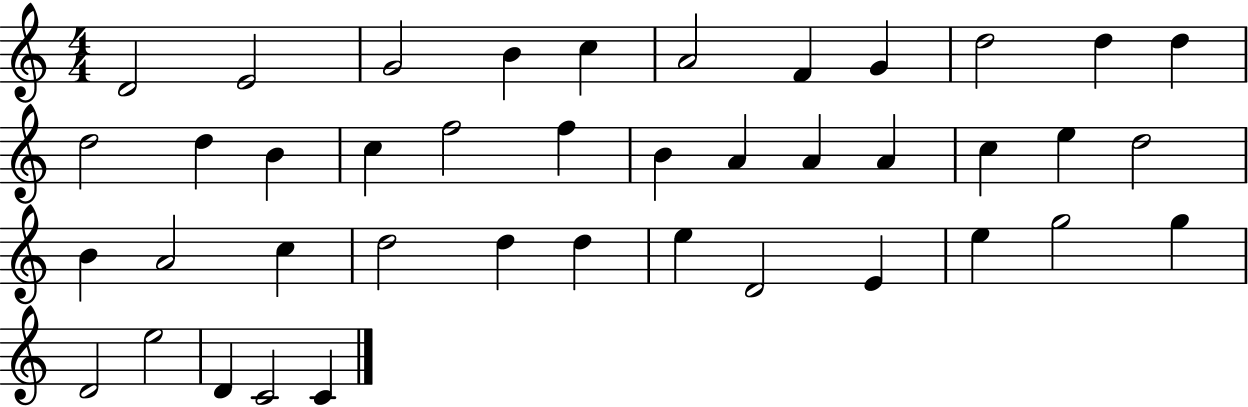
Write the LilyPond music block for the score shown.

{
  \clef treble
  \numericTimeSignature
  \time 4/4
  \key c \major
  d'2 e'2 | g'2 b'4 c''4 | a'2 f'4 g'4 | d''2 d''4 d''4 | \break d''2 d''4 b'4 | c''4 f''2 f''4 | b'4 a'4 a'4 a'4 | c''4 e''4 d''2 | \break b'4 a'2 c''4 | d''2 d''4 d''4 | e''4 d'2 e'4 | e''4 g''2 g''4 | \break d'2 e''2 | d'4 c'2 c'4 | \bar "|."
}